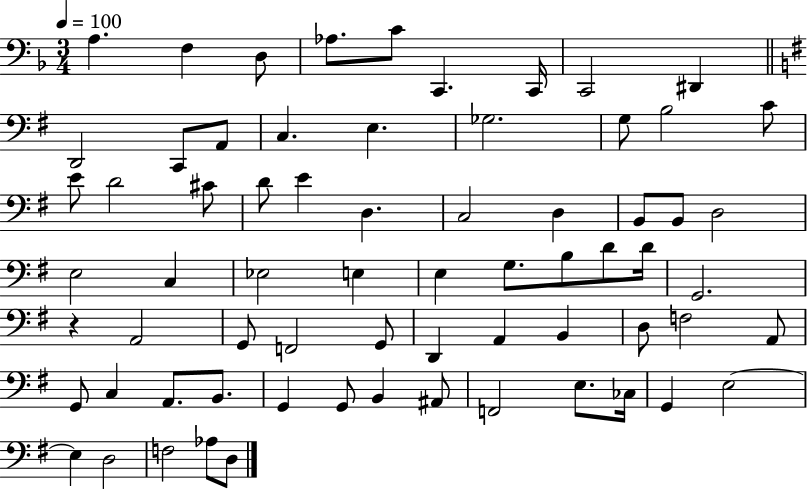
{
  \clef bass
  \numericTimeSignature
  \time 3/4
  \key f \major
  \tempo 4 = 100
  a4. f4 d8 | aes8. c'8 c,4. c,16 | c,2 dis,4 | \bar "||" \break \key g \major d,2 c,8 a,8 | c4. e4. | ges2. | g8 b2 c'8 | \break e'8 d'2 cis'8 | d'8 e'4 d4. | c2 d4 | b,8 b,8 d2 | \break e2 c4 | ees2 e4 | e4 g8. b8 d'8 d'16 | g,2. | \break r4 a,2 | g,8 f,2 g,8 | d,4 a,4 b,4 | d8 f2 a,8 | \break g,8 c4 a,8. b,8. | g,4 g,8 b,4 ais,8 | f,2 e8. ces16 | g,4 e2~ | \break e4 d2 | f2 aes8 d8 | \bar "|."
}